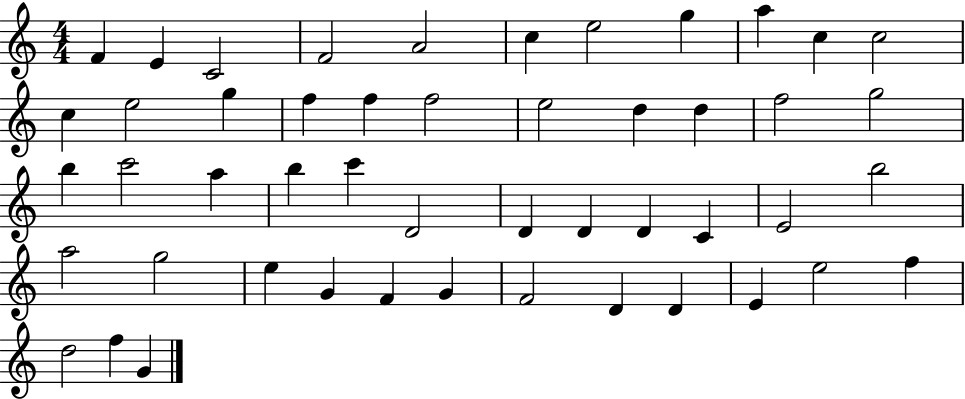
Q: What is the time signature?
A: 4/4